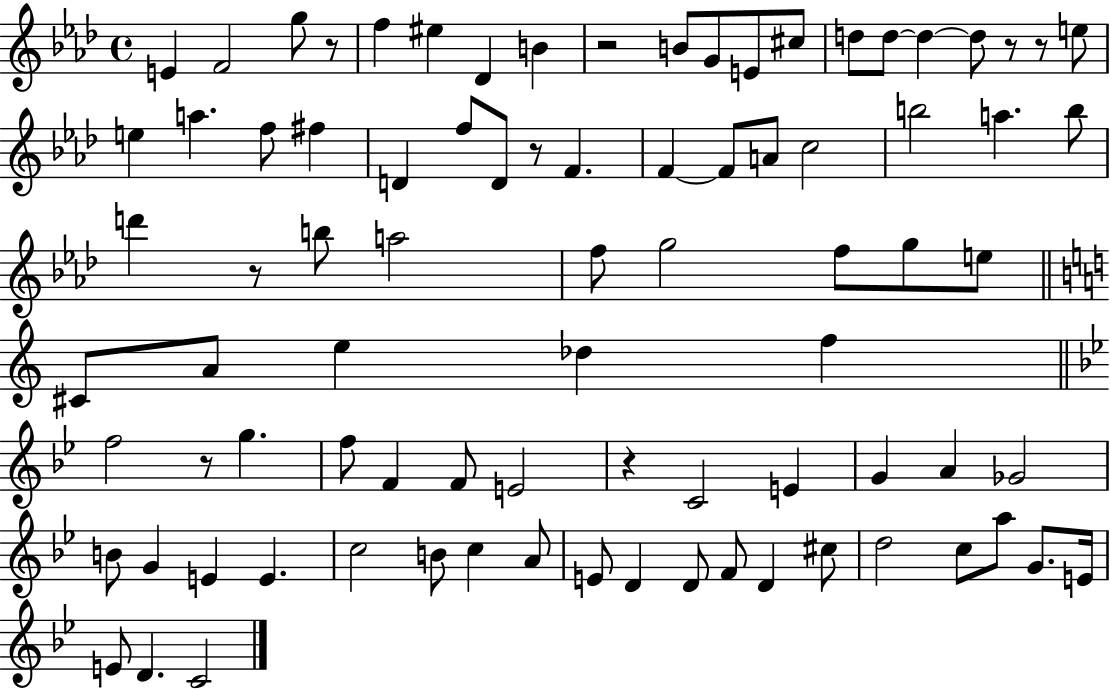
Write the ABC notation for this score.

X:1
T:
M:C
L:1/8
K:Ab
=E2 F4 g z | f2 ^e2 D2 =B2 | z4 =B G =E ^c | =d =d- =d2- =d z z =e |
=e2 =a3 f ^f2 | =D2 f =D z F3 | F2- F =A c4 | =b4 =a3 =b |
=d'2 z =b =a4 | f g4 f g =e ||
K:C
^C A e2 _d2 f2 ||
K:Bb
f4 z g3 | f F2 F =E4 | z2 C4 =E2 | G2 A2 _G4 |
=B G2 =E2 =E3 | c4 =B c2 A | =E D2 D F D2 ^c | d4 c a G3/2 =E/2 |
=E D3 C4 |]